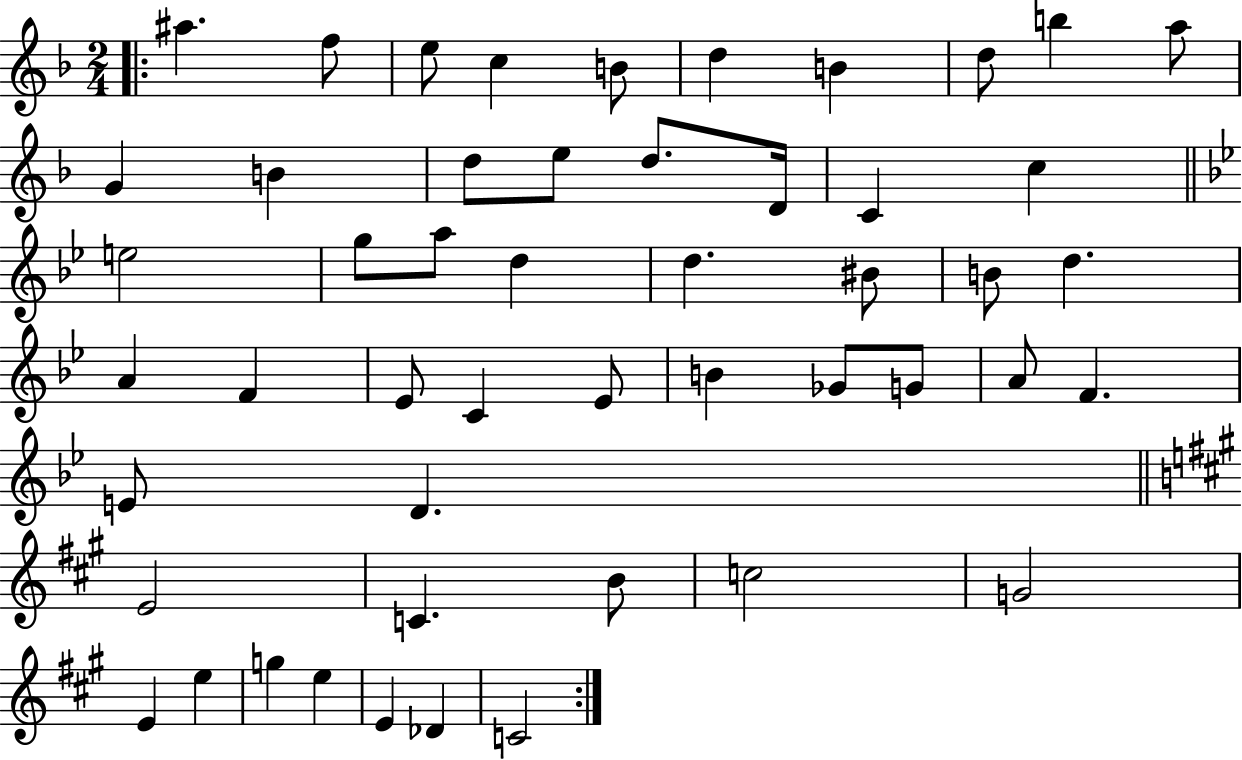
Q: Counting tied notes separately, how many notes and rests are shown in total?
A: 50